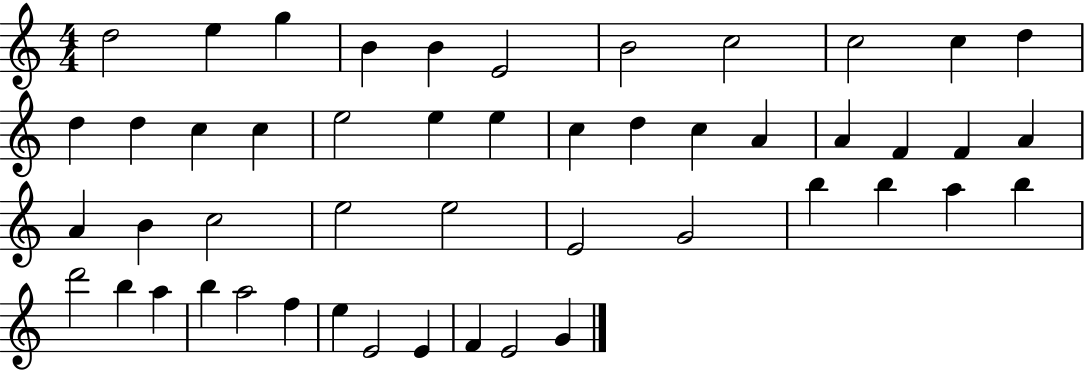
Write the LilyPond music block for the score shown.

{
  \clef treble
  \numericTimeSignature
  \time 4/4
  \key c \major
  d''2 e''4 g''4 | b'4 b'4 e'2 | b'2 c''2 | c''2 c''4 d''4 | \break d''4 d''4 c''4 c''4 | e''2 e''4 e''4 | c''4 d''4 c''4 a'4 | a'4 f'4 f'4 a'4 | \break a'4 b'4 c''2 | e''2 e''2 | e'2 g'2 | b''4 b''4 a''4 b''4 | \break d'''2 b''4 a''4 | b''4 a''2 f''4 | e''4 e'2 e'4 | f'4 e'2 g'4 | \break \bar "|."
}